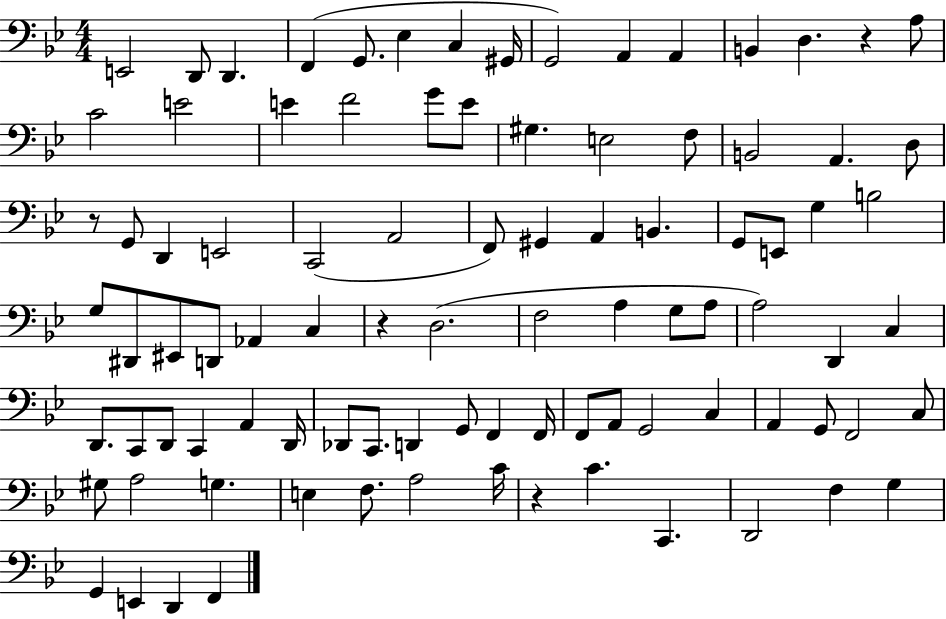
E2/h D2/e D2/q. F2/q G2/e. Eb3/q C3/q G#2/s G2/h A2/q A2/q B2/q D3/q. R/q A3/e C4/h E4/h E4/q F4/h G4/e E4/e G#3/q. E3/h F3/e B2/h A2/q. D3/e R/e G2/e D2/q E2/h C2/h A2/h F2/e G#2/q A2/q B2/q. G2/e E2/e G3/q B3/h G3/e D#2/e E#2/e D2/e Ab2/q C3/q R/q D3/h. F3/h A3/q G3/e A3/e A3/h D2/q C3/q D2/e. C2/e D2/e C2/q A2/q D2/s Db2/e C2/e. D2/q G2/e F2/q F2/s F2/e A2/e G2/h C3/q A2/q G2/e F2/h C3/e G#3/e A3/h G3/q. E3/q F3/e. A3/h C4/s R/q C4/q. C2/q. D2/h F3/q G3/q G2/q E2/q D2/q F2/q